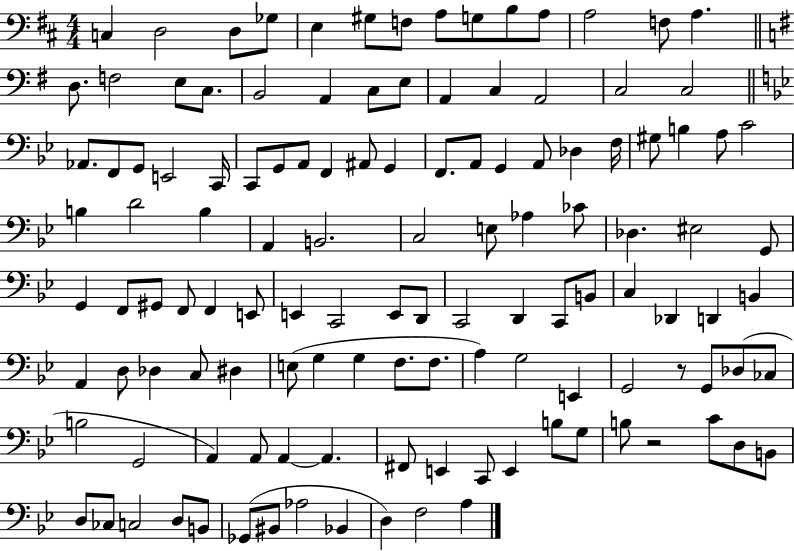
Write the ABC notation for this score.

X:1
T:
M:4/4
L:1/8
K:D clef=bass
=C,2 D,4 D, _G, | E,2 ^G, =F, A, =G, B, A, | A,4 =F, A,3 ||
K:G clef=bass
D,3/2 =F,4 E, C,3/2 | B,,4 A,,2 C, E, | A,,2 C,2 A,,4 | C,4 C,4 ||
K:Gm clef=bass
_A,,3/2 F,, G,, =E,,4 C,,/2 | C,, G,, A,, F,,2 ^A,, G,,2 | F,,3/2 A,, G,,2 A,, _D,2 F,/2 | ^G, =B,2 A, C4 |
=B,2 D4 =B,2 | A,,2 =B,,6 | C,4 =E, _A,2 _C | _D,3 ^E,4 G,, |
G,,2 F,, ^G,, F,, F,,2 =E,, | =E,,2 C,,4 =E,, D,, | C,,4 D,,2 C,, =B,, | C,2 _D,,2 =D,,2 =B,,2 |
A,,2 D, _D,2 C, ^D,2 | (=E, G,2 G,2 F,3/2 F,3/2 | A,2) G,4 =E,,2 | G,,4 z G,, (_D, _C, |
=B,4 G,,4 | A,,2) A,, A,,2- A,,3 | ^F,, =E,,2 C,, =E,,2 =B, G, | =B, z4 C D, =B,, |
D, _C, =C,4 D, =B,, | (_G,, ^B,, _A,4 _B,,2 | D,2) F,4 A,2 |]